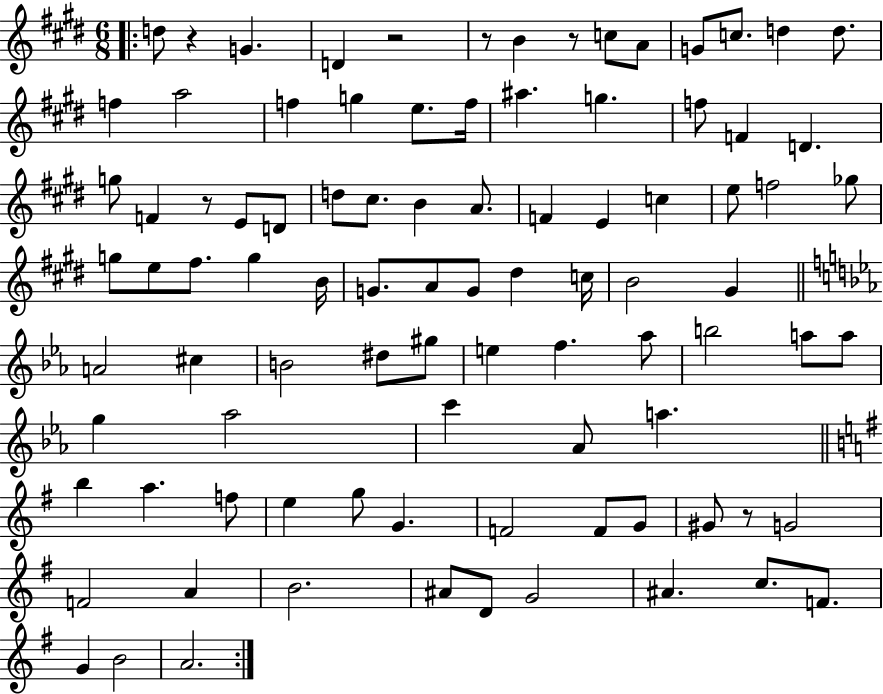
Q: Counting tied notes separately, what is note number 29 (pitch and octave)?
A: A4